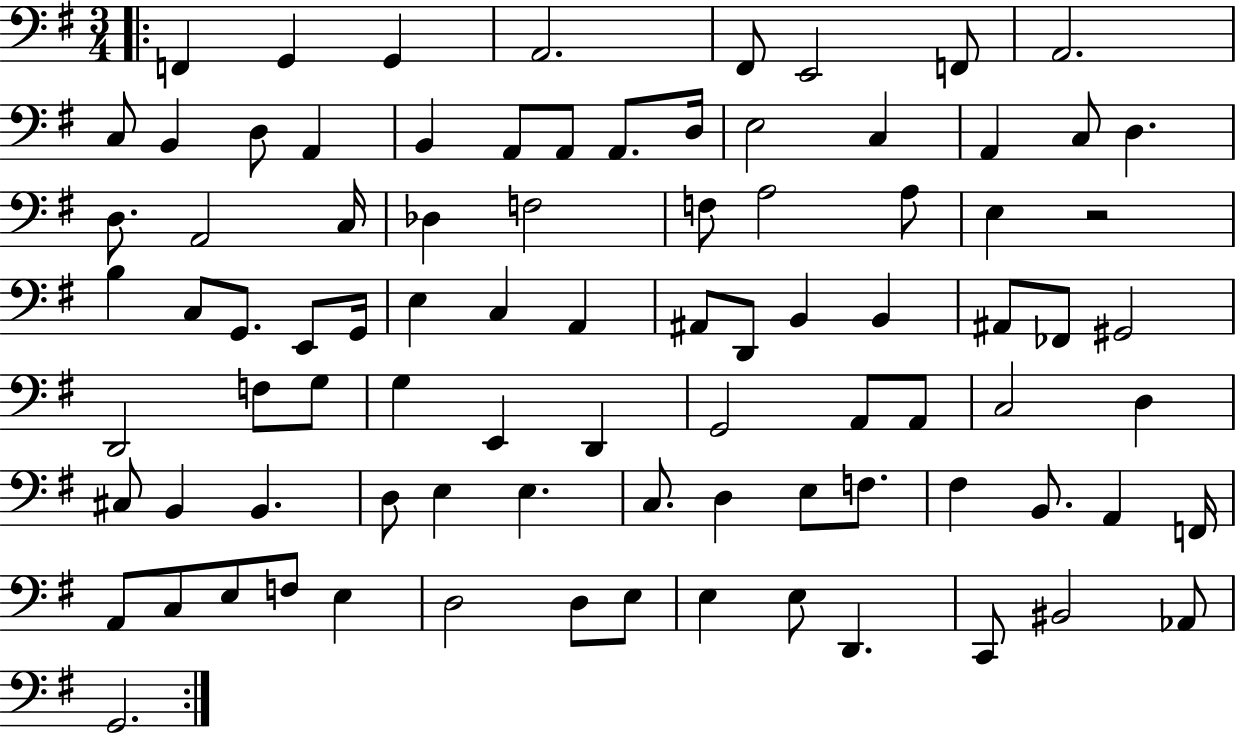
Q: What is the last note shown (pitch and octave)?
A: G2